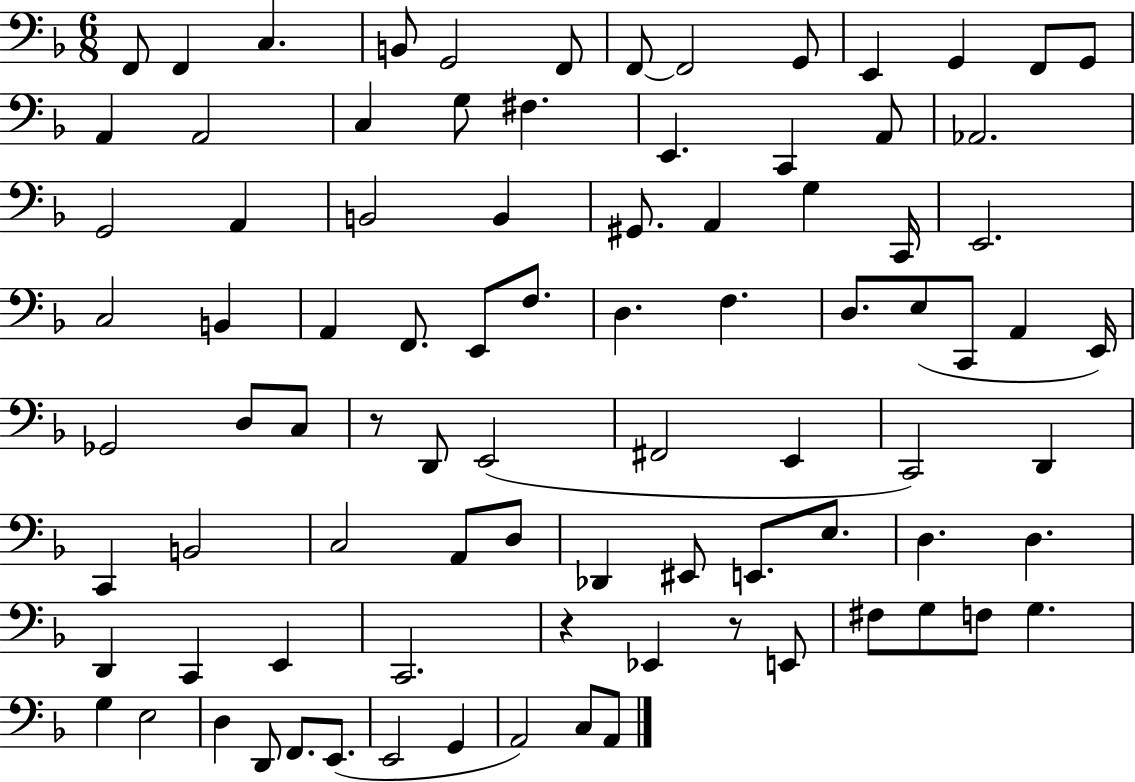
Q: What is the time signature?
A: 6/8